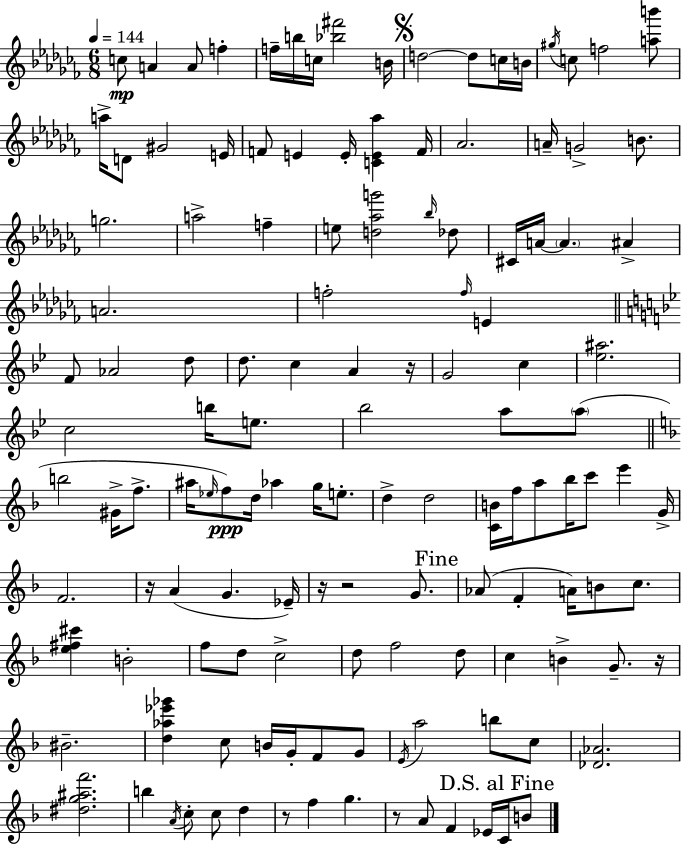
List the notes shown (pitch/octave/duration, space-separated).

C5/e A4/q A4/e F5/q F5/s B5/s C5/s [Bb5,F#6]/h B4/s D5/h D5/e C5/s B4/s {G#5/s} C5/e F5/h [A5,B6]/e A5/s D4/e G#4/h E4/s F4/e E4/q E4/s [C4,E4,Ab5]/q F4/s Ab4/h. A4/s G4/h B4/e. G5/h. A5/h F5/q E5/e [D5,Ab5,G6]/h {Bb5/s} Db5/e C#4/s A4/s A4/q. A#4/q A4/h. F5/h {F5/s} E4/q F4/e Ab4/h D5/e D5/e. C5/q A4/q R/s G4/h C5/q [Eb5,A#5]/h. C5/h B5/s E5/e. Bb5/h A5/e A5/e B5/h G#4/s F5/e. A#5/s {Eb5/s} F5/e D5/s Ab5/q G5/s E5/e. D5/q D5/h [C4,B4]/s F5/s A5/e Bb5/s C6/e E6/q G4/s F4/h. R/s A4/q G4/q. Eb4/s R/s R/h G4/e. Ab4/e F4/q A4/s B4/e C5/e. [E5,F#5,C#6]/q B4/h F5/e D5/e C5/h D5/e F5/h D5/e C5/q B4/q G4/e. R/s B#4/h. [D5,Ab5,Eb6,Gb6]/q C5/e B4/s G4/s F4/e G4/e {E4/s} A5/h B5/e C5/e [Db4,Ab4]/h. [D#5,G5,A#5,F6]/h. B5/q {A4/s} C5/e C5/e D5/q R/e F5/q G5/q. R/e A4/e F4/q Eb4/s C4/s B4/e